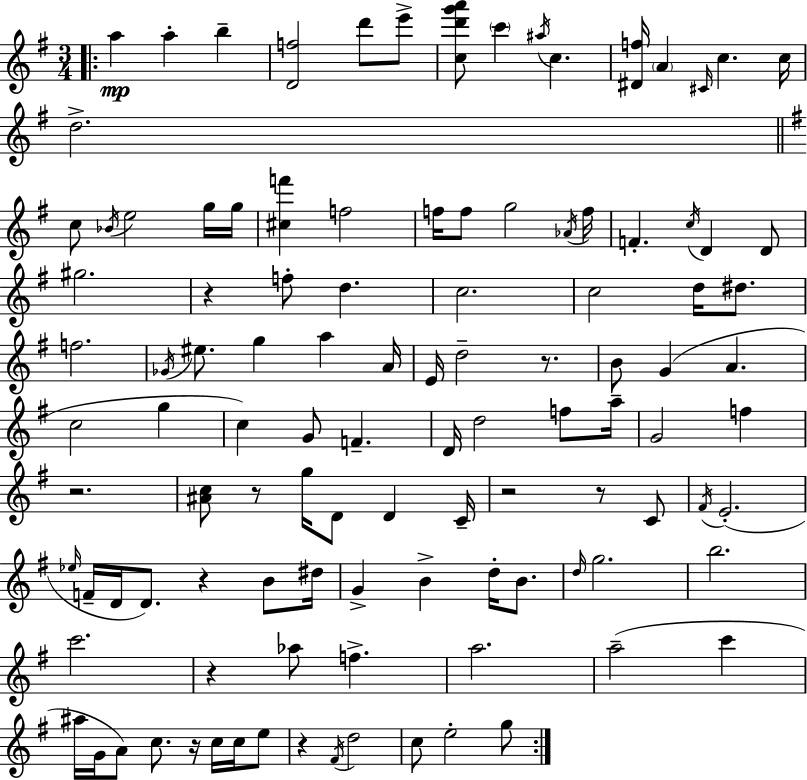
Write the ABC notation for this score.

X:1
T:
M:3/4
L:1/8
K:G
|: !mp!a2 .a2 !tenuto!b2 | [D=f]4 d' !accent!e' | [cd'g'a'] c'2 {/^a/2} c3 | [^D=f]/2 A2 {^C/2} =c3 =c/2 |
!accent!d6 ||
K:G
c {/_B/2} e4 g/2 g/2 | [^c=f']2 =f4 | =f/2 =f g4 {/_A/2} =f/2 | .=F3 {/c/2} D2 D |
^g6 | z2 .=f d3 | c6 | c4 d/2 ^d3/2 |
=f6 | {/_G/2} ^e3/2 =g2 a2 A/2 | E/2 !tenuto!d4 z3/2 | B (G2 A3 |
c4 g2 | c2) G !tenuto!=F3 | D/2 d4 =f !tenuto!a/2 | G4 =f2 |
z6 | [^Ac] z g/2 D D2 !tenuto!C/2 | z4 z C | {/F/2} (.E6 |
{_e/2} !tenuto!=F/2 D/2 D3/2) z2 B ^d/2 | !accent!G2 !accent!B2 .d/2 B3/2 | {d/2} g6 | b6 |
c'6 | z2 _a !accent!=f3 | a6 | (!tenuto!a4 c'2 |
^a/2 G/2 =A) c3/2 z/2 c/2 c/2 e | z2 {/F/2} d4 | c .e4 g :|